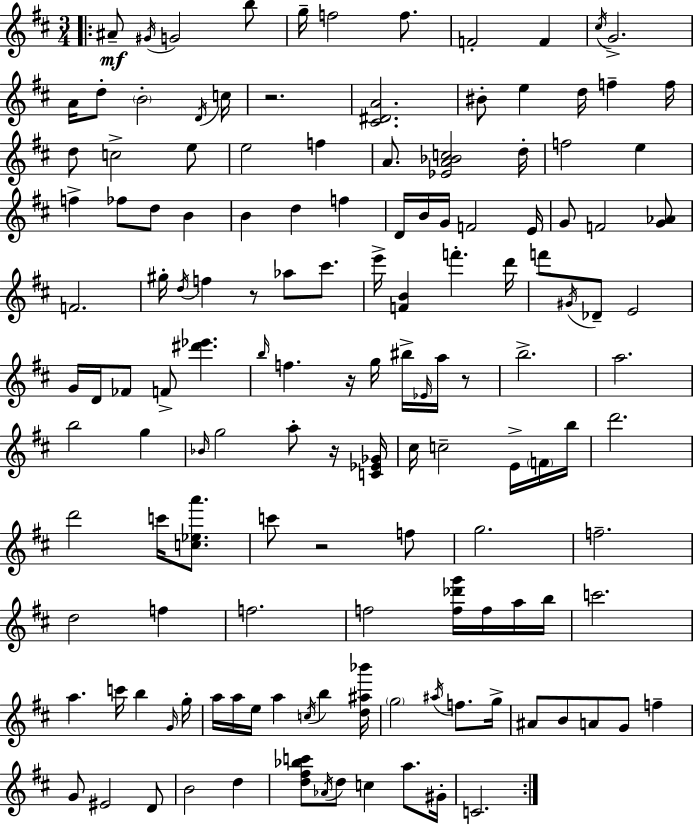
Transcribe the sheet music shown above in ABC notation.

X:1
T:
M:3/4
L:1/8
K:D
|: !mf!!tenuto!^A {/^G/2} =G4 b | !tenuto!g/2 =f4 =f3/2 | .=F4 =F2 | {/c/2} !accent!G6 |
A/2 .d .B4 {/D/2} =c/2 | z6 | [C^DA]6 | .^B e2 d/2 !tenuto!=f2 =f/2 |
d !accent!=c4 e | e4 =f2 | A3/2 [_EA_B=c]4 .d/2 | =f4 e2 |
!accent!=f2 _f d B2 | B2 d2 =f2 | D/2 B/2 G/2 =F4 E/2 | G =F4 [G_A] |
=F6 | .^g/2 {/d/2} =f2 z _a c'3/2 | !accent!e'/2 [=FB]2 .=f'3 d'/2 | =f' {/^G/2} !tenuto!_D E4 |
G/2 D/2 _F !accent!=F [^d'_e']3 | {b/2} =f3 z/2 g/2 !accent!^b/2 {_E/2} a/2 z | !accent!b6 | a6 |
b4 g2 | {_B/2} g4 .a z/2 [=C_E_G]/2 | c/2 !tenuto!=c4 !accent!E/2 =F/2 b/2 | d'6 |
d'4 =c'/2 [=c_ea']3/2 | =c' z4 =f | g6 | !tenuto!=f6 |
d4 =f2 | =f6 | =f4 [=f_d'g']/2 =f/2 a/2 b/2 | =c'6 |
a3 =c'/2 b2 {G/2} .g/2 | a/2 a/2 e/2 a2 {/=c/2} b2 [d^a_b']/2 | g4 {/^a/2} =f3/2 !accent!g/2 | ^A B =A G !tenuto!=f2 |
G ^E4 D | B4 d2 | [df_b=c'] {/_A/2} d =c2 =a3/2 .^G/2 | =C6 :|